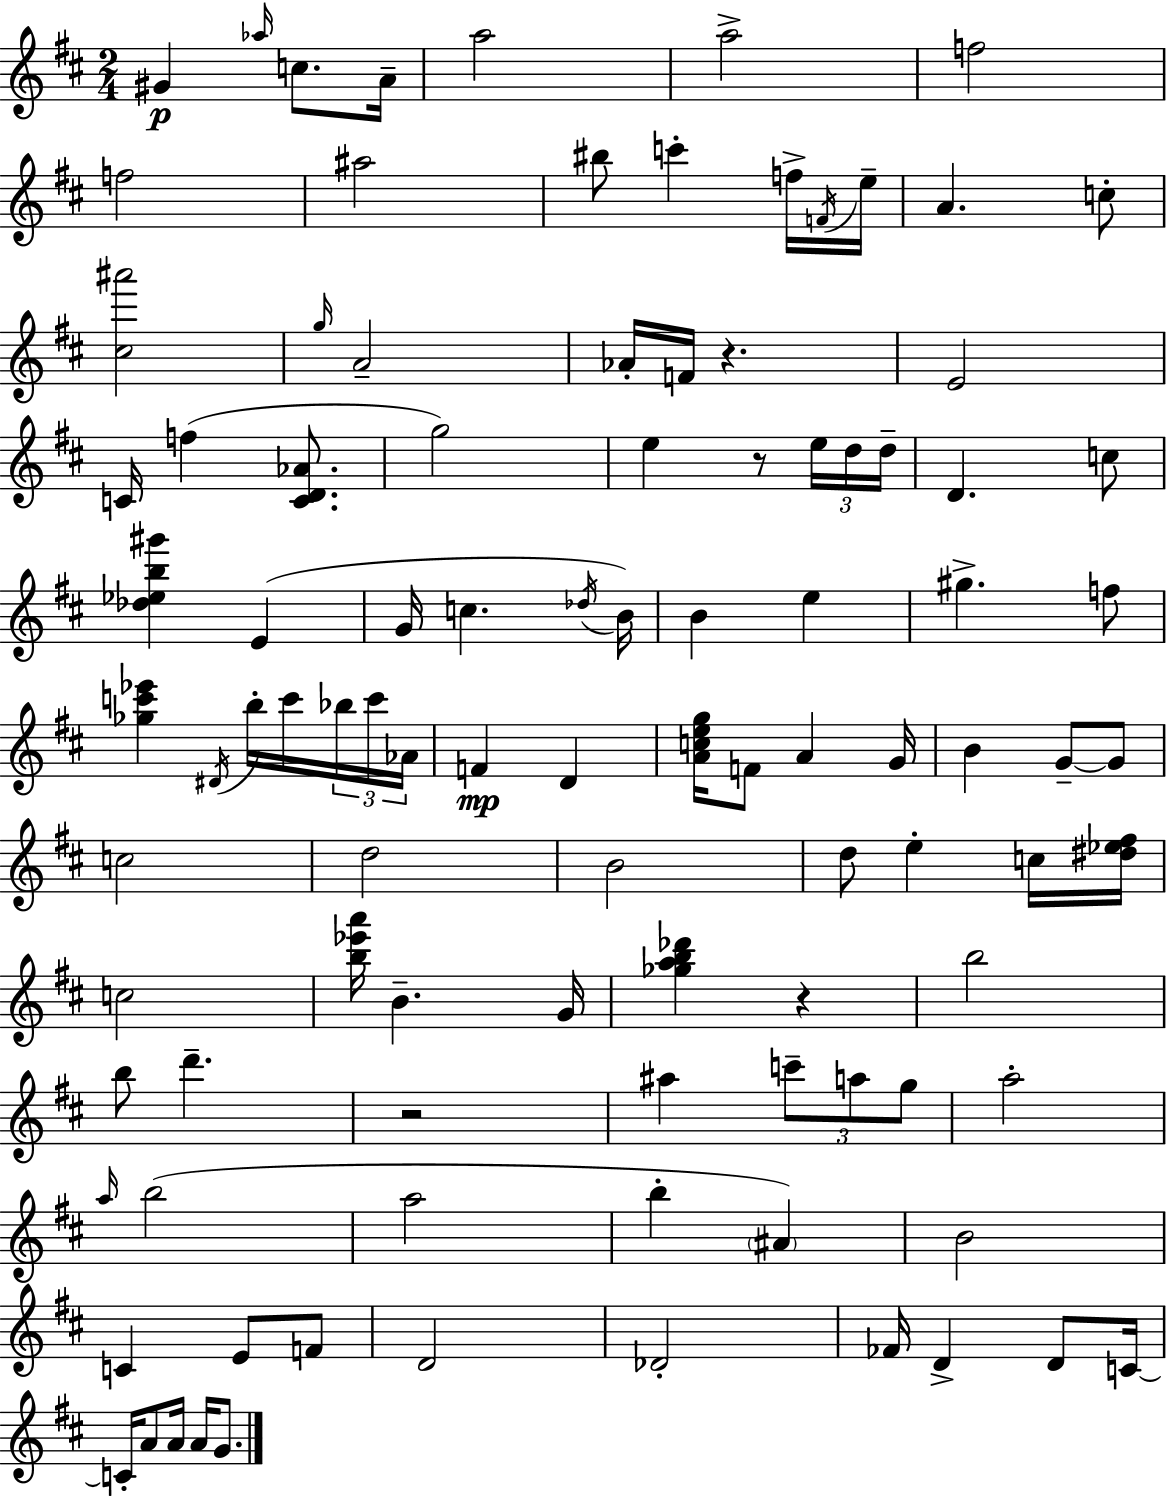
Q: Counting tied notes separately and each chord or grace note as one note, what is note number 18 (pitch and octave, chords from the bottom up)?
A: G5